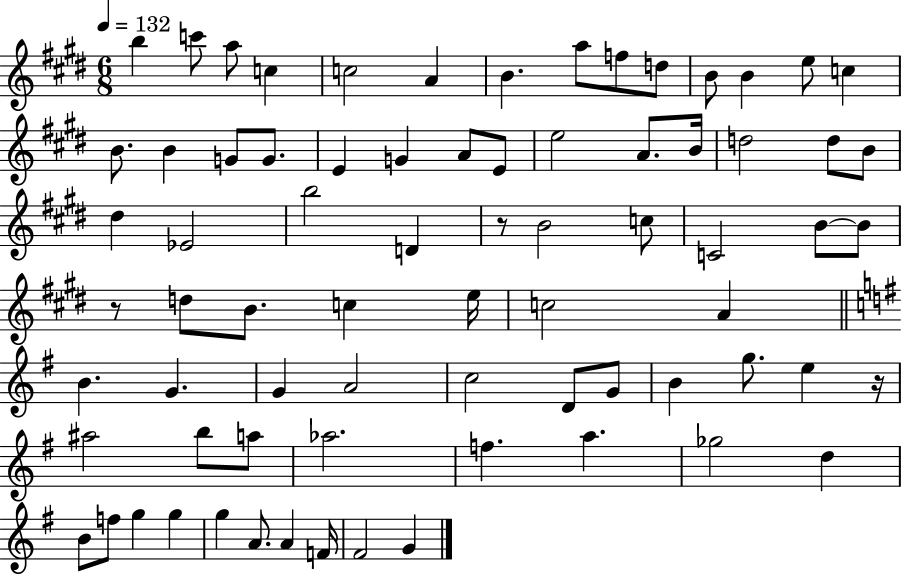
{
  \clef treble
  \numericTimeSignature
  \time 6/8
  \key e \major
  \tempo 4 = 132
  b''4 c'''8 a''8 c''4 | c''2 a'4 | b'4. a''8 f''8 d''8 | b'8 b'4 e''8 c''4 | \break b'8. b'4 g'8 g'8. | e'4 g'4 a'8 e'8 | e''2 a'8. b'16 | d''2 d''8 b'8 | \break dis''4 ees'2 | b''2 d'4 | r8 b'2 c''8 | c'2 b'8~ b'8 | \break r8 d''8 b'8. c''4 e''16 | c''2 a'4 | \bar "||" \break \key g \major b'4. g'4. | g'4 a'2 | c''2 d'8 g'8 | b'4 g''8. e''4 r16 | \break ais''2 b''8 a''8 | aes''2. | f''4. a''4. | ges''2 d''4 | \break b'8 f''8 g''4 g''4 | g''4 a'8. a'4 f'16 | fis'2 g'4 | \bar "|."
}